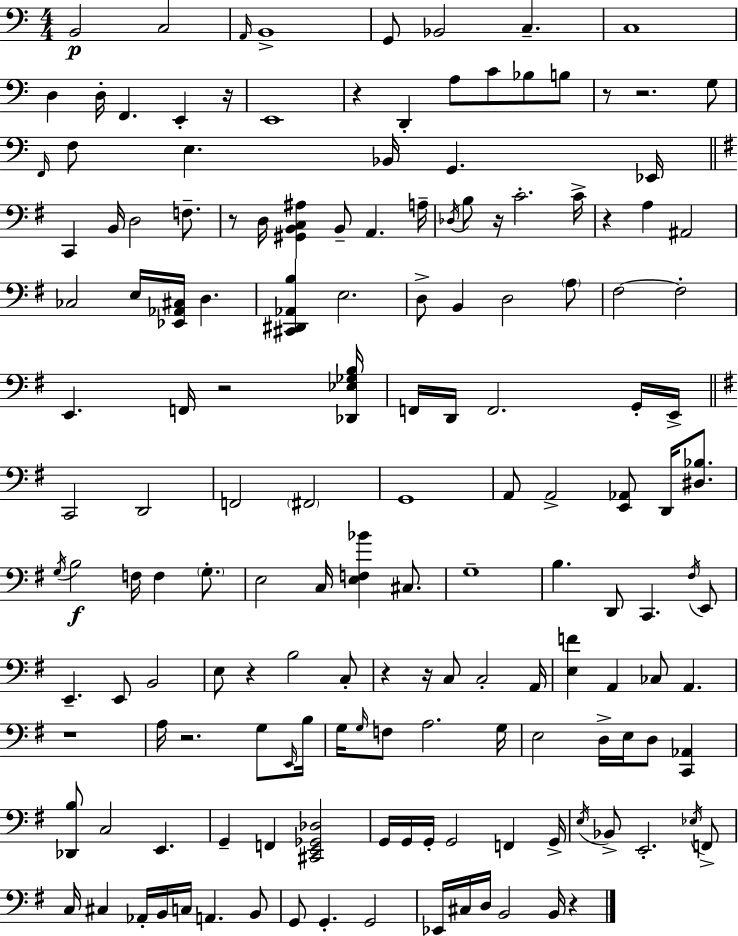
{
  \clef bass
  \numericTimeSignature
  \time 4/4
  \key a \minor
  b,2\p c2 | \grace { a,16 } b,1-> | g,8 bes,2 c4.-- | c1 | \break d4 d16-. f,4. e,4-. r16 | e,1 | r4 d,4-. a8 c'8 bes8 b8 | r8 r2. g8 | \break \grace { f,16 } f8 e4. bes,16 g,4. ees,16 | \bar "||" \break \key g \major c,4 b,16 d2 f8.-- | r8 d16 <gis, b, c ais>4 b,8-- a,4. a16-- | \acciaccatura { des16 } b8 r16 c'2.-. c'16-> | r4 a4 ais,2 | \break ces2 e16 <ees, aes, cis>16 d4. | <cis, dis, aes, b>4 e2. | d8-> b,4 d2 \parenthesize a8 | fis2~ fis2-. | \break e,4. f,16 r2 <des, ees ges b>16 | f,16 d,16 f,2. g,16-. e,16-> | \bar "||" \break \key g \major c,2 d,2 | f,2 \parenthesize fis,2 | g,1 | a,8 a,2-> <e, aes,>8 d,16 <dis bes>8. | \break \acciaccatura { g16 } b2\f f16 f4 \parenthesize g8.-. | e2 c16 <e f bes'>4 cis8. | g1-- | b4. d,8 c,4. \acciaccatura { fis16 } e,8 | \break e,4.-- e,8 b,2 | e8 r4 b2 c8-. | r4 r16 c8 c2-. a,16 | <e f'>4 a,4 ces8 a,4. | \break r1 | a16 r2. g8 \grace { e,16 } b16 | g16 \grace { g16 } f8 a2. g16 | e2 d16-> e16 d8 <c, aes,>4 | \break <des, b>8 c2 e,4. | g,4-- f,4 <cis, e, ges, des>2 | g,16 g,16 g,16-. g,2 f,4 g,16-> | \acciaccatura { e16 } bes,8-> e,2.-. \acciaccatura { ees16 } f,8-> | \break c16 cis4 aes,16-. b,16 c16 a,4. b,8 | g,8 g,4.-. g,2 | ees,16 cis16 d16 b,2 b,16 r4 | \bar "|."
}